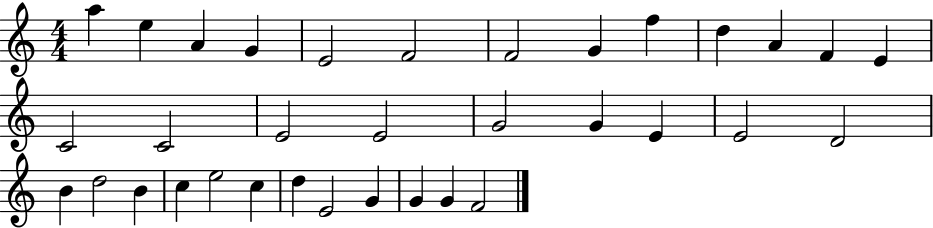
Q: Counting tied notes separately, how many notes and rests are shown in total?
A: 34